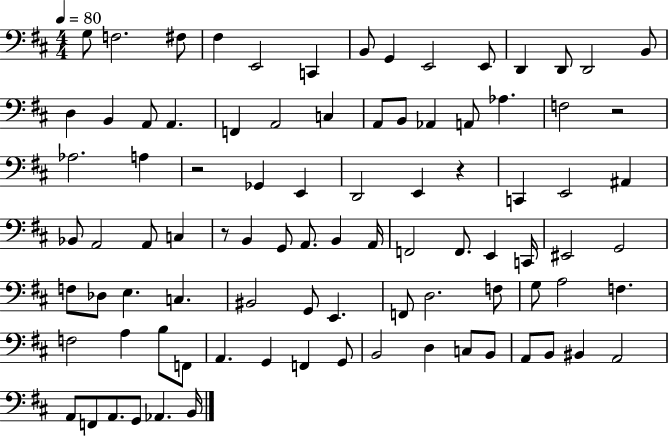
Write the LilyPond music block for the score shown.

{
  \clef bass
  \numericTimeSignature
  \time 4/4
  \key d \major
  \tempo 4 = 80
  g8 f2. fis8 | fis4 e,2 c,4 | b,8 g,4 e,2 e,8 | d,4 d,8 d,2 b,8 | \break d4 b,4 a,8 a,4. | f,4 a,2 c4 | a,8 b,8 aes,4 a,8 aes4. | f2 r2 | \break aes2. a4 | r2 ges,4 e,4 | d,2 e,4 r4 | c,4 e,2 ais,4 | \break bes,8 a,2 a,8 c4 | r8 b,4 g,8 a,8. b,4 a,16 | f,2 f,8. e,4 c,16 | eis,2 g,2 | \break f8 des8 e4. c4. | bis,2 g,8 e,4. | f,8 d2. f8 | g8 a2 f4. | \break f2 a4 b8 f,8 | a,4. g,4 f,4 g,8 | b,2 d4 c8 b,8 | a,8 b,8 bis,4 a,2 | \break a,8 f,8 a,8. g,8 aes,4. b,16 | \bar "|."
}